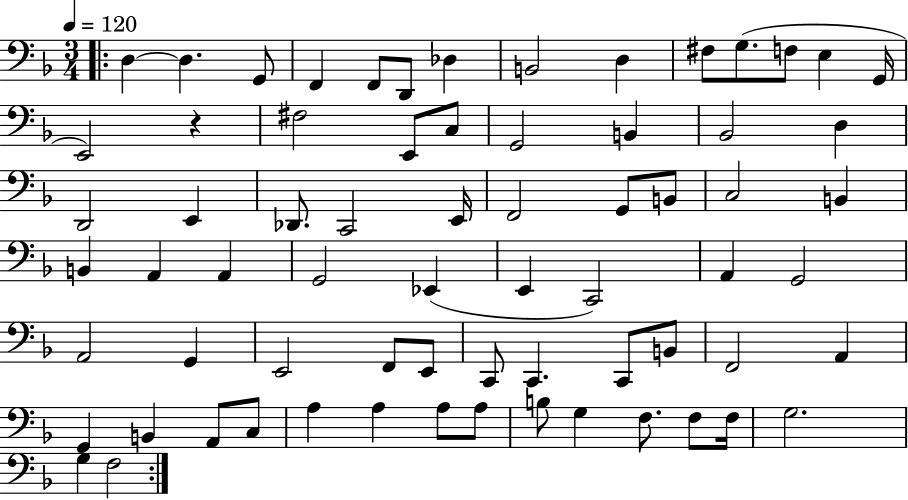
X:1
T:
M:3/4
L:1/8
Q:1/4=120
K:F clef=bass
|: D,2- D,3 G,, | F,,2 F,, D,, _D,2 | =B,,4 D,2 | ^F, (G,3/2 =F, E,2 G,,/2 |
E,,4) z2 | ^F,4 E,, C, | G,,4 =B,,2 | B,,4 D,2 |
D,,4 E,,2 | _D,,3/2 C,,4 E,,/2 | F,,4 G,, =B,, | C,4 =B,,2 |
=B,,2 A,,2 A,,2 | G,,4 (_E,,2 | E,,2 C,,4) | A,,2 G,,4 |
A,,4 G,,2 | E,,4 F,, E,, | C,, C,,3 C,, =B,, | F,,4 A,,2 |
G,,2 =B,,2 A,, C, | A,2 A,2 A, A, | =B, G,2 F,3/2 F, F,/2 | G,6 |
G,2 F,4 :|